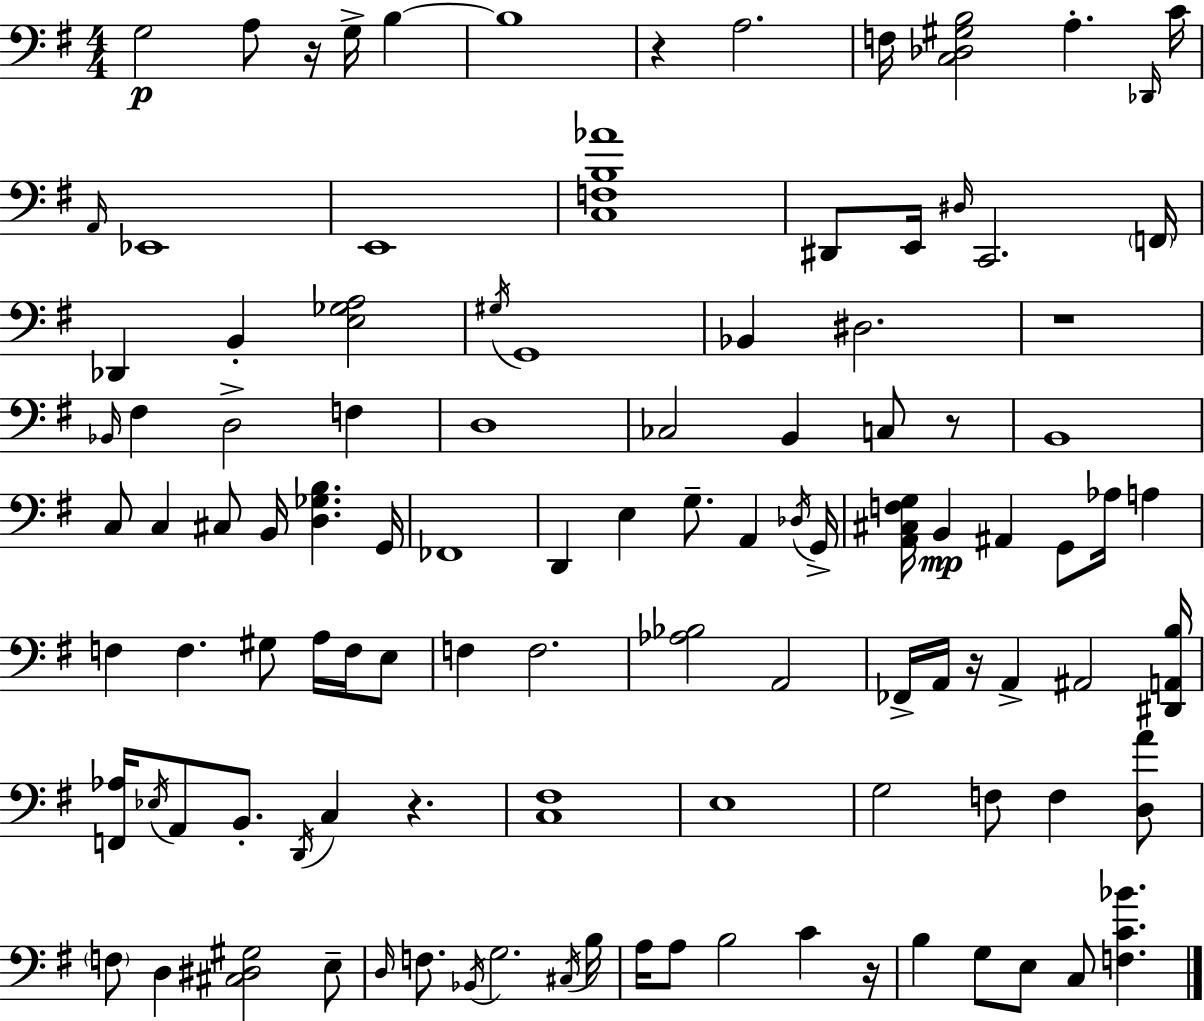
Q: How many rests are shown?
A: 7